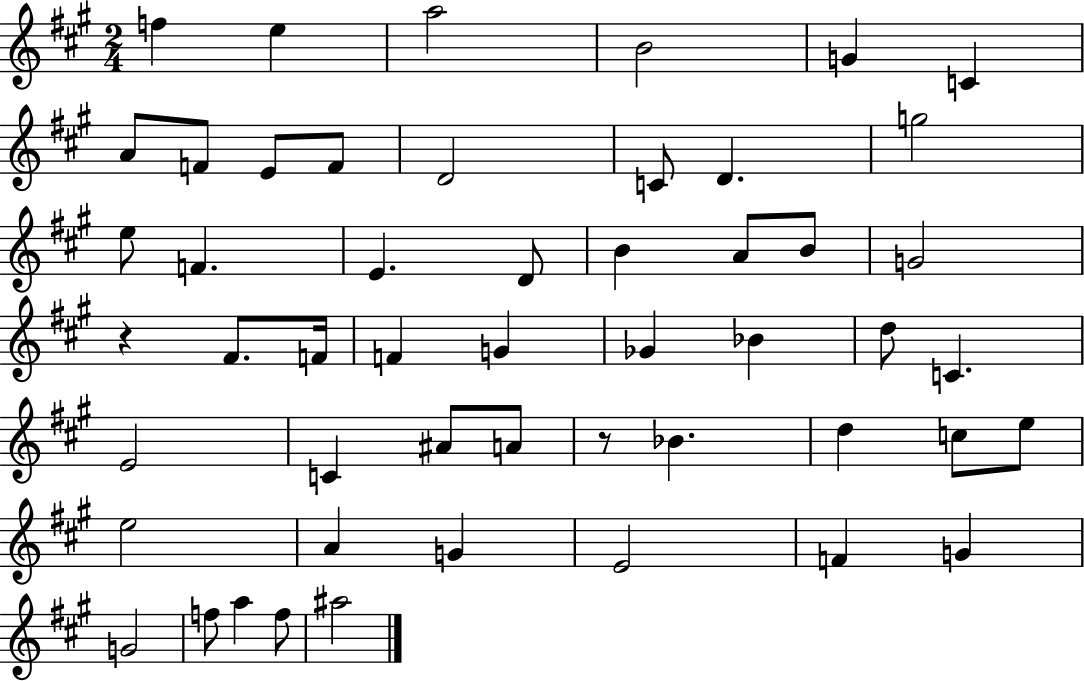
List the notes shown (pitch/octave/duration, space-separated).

F5/q E5/q A5/h B4/h G4/q C4/q A4/e F4/e E4/e F4/e D4/h C4/e D4/q. G5/h E5/e F4/q. E4/q. D4/e B4/q A4/e B4/e G4/h R/q F#4/e. F4/s F4/q G4/q Gb4/q Bb4/q D5/e C4/q. E4/h C4/q A#4/e A4/e R/e Bb4/q. D5/q C5/e E5/e E5/h A4/q G4/q E4/h F4/q G4/q G4/h F5/e A5/q F5/e A#5/h